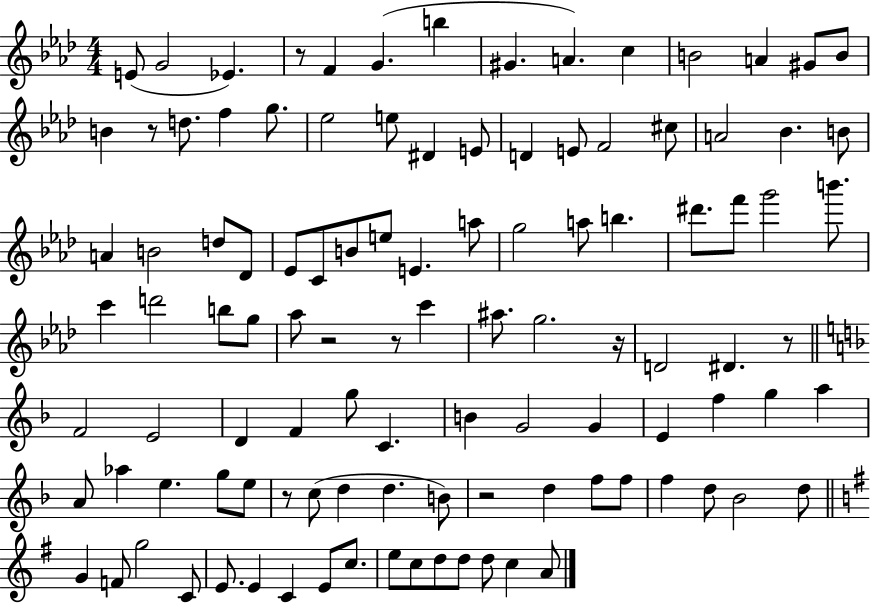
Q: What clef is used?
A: treble